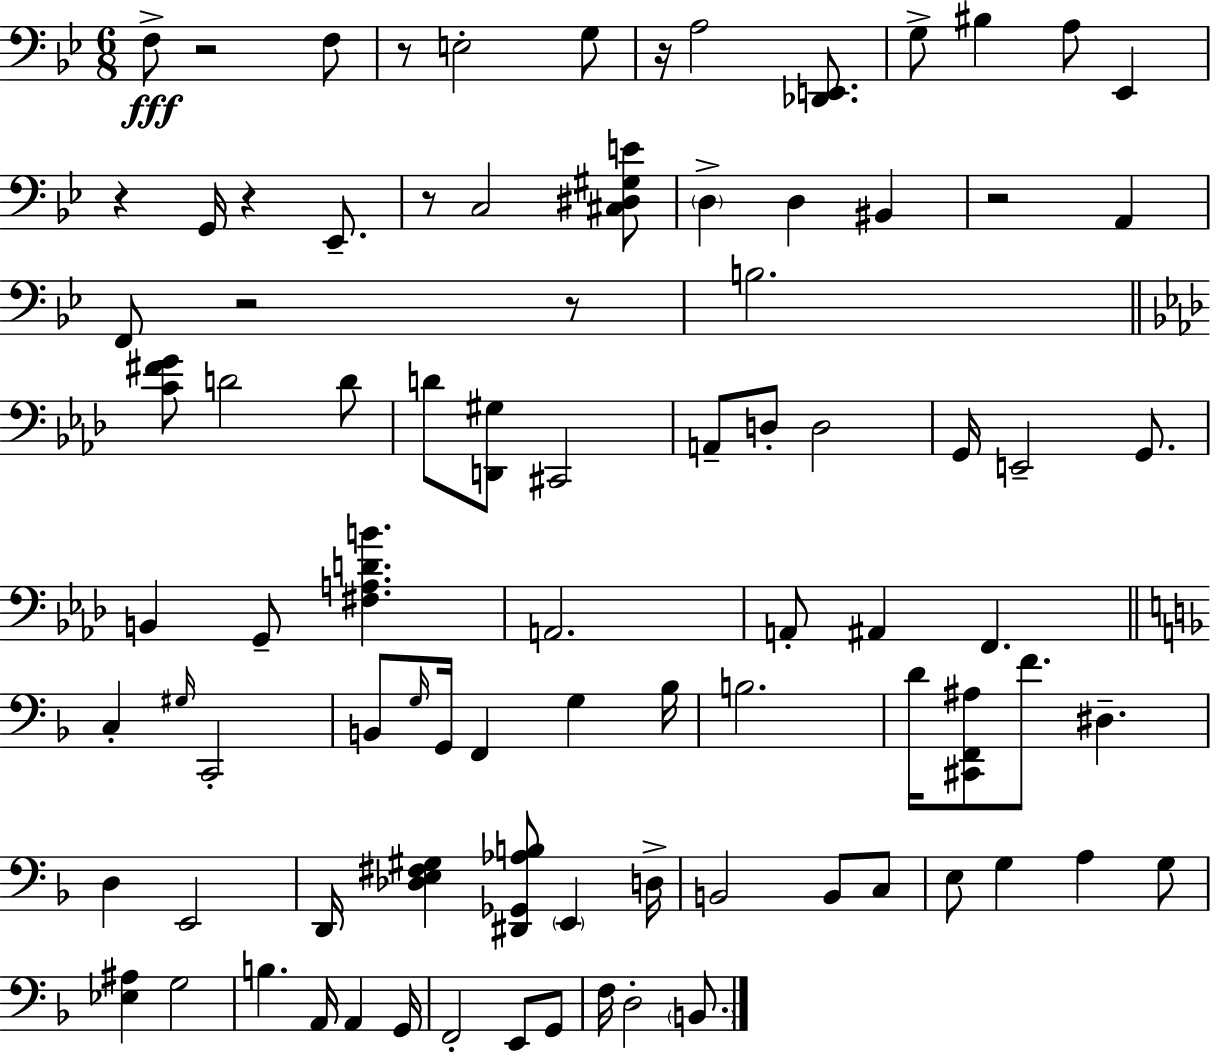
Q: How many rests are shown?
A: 9